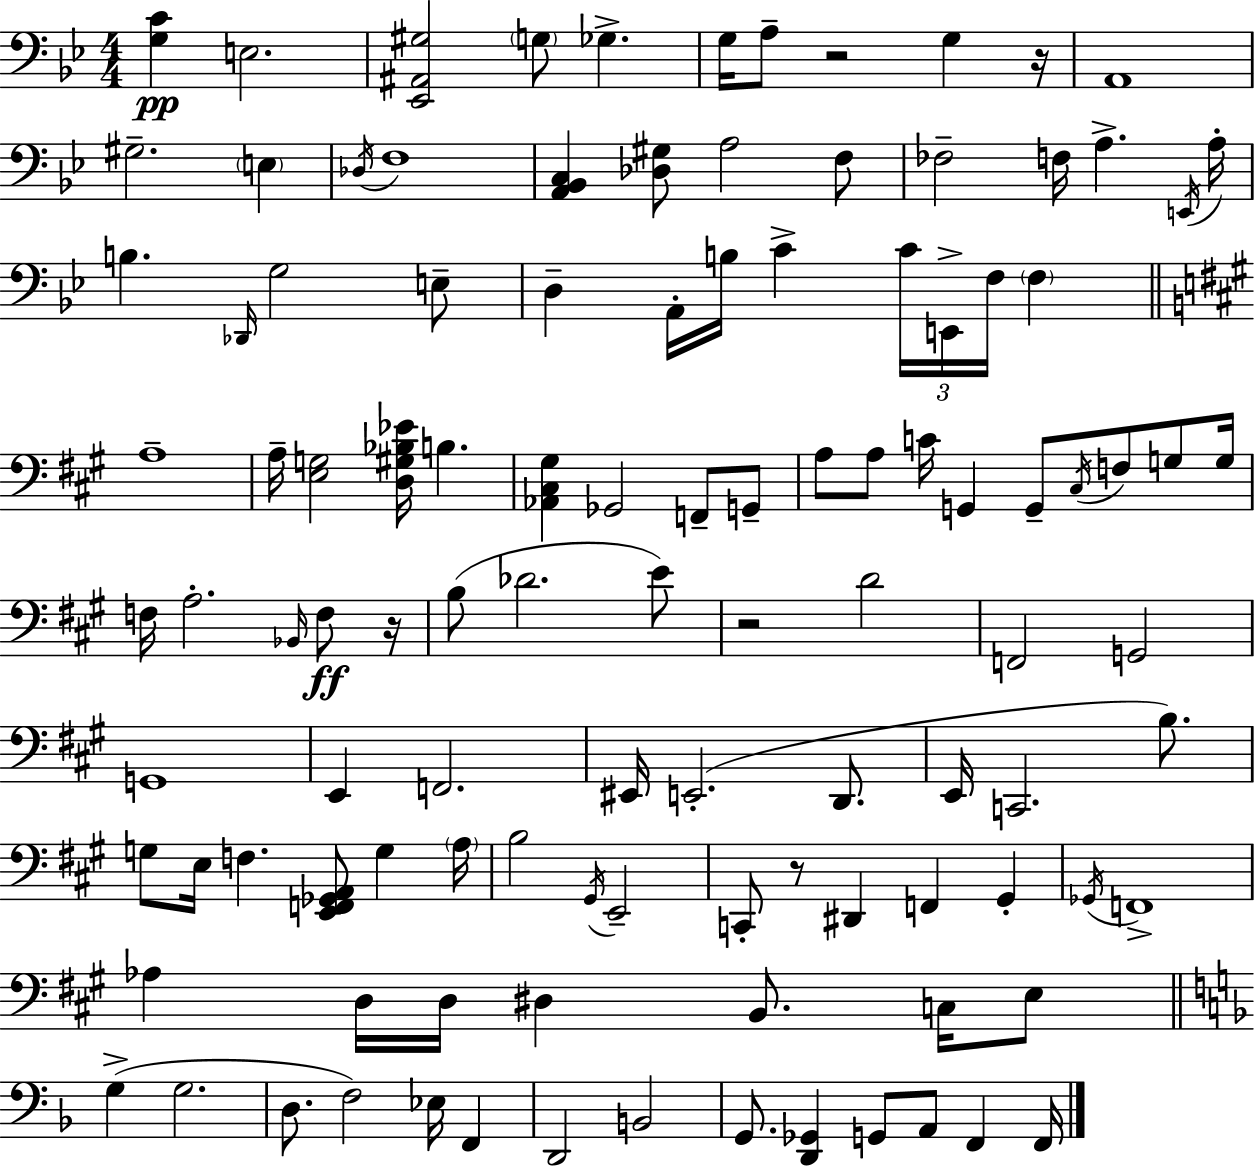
[G3,C4]/q E3/h. [Eb2,A#2,G#3]/h G3/e Gb3/q. G3/s A3/e R/h G3/q R/s A2/w G#3/h. E3/q {Db3/s} F3/w [A2,Bb2,C3]/q [Db3,G#3]/e A3/h F3/e Fb3/h F3/s A3/q. {E2/s} A3/s B3/q. {Db2/s} G3/h E3/e D3/q A2/s B3/s C4/q 3(C4/s E2/s F3/s) F3/q A3/w A3/s [E3,G3]/h [D3,G#3,Bb3,Eb4]/s B3/q. [Ab2,C#3,G#3]/q Gb2/h F2/e G2/e A3/e A3/e C4/s G2/q G2/e {C#3/s} F3/e G3/e G3/s F3/s A3/h. {Bb2/s} F3/e R/s B3/e Db4/h. E4/e R/h D4/h F2/h G2/h G2/w E2/q F2/h. E#2/s E2/h. D2/e. E2/s C2/h. B3/e. G3/e E3/s F3/q. [E2,F2,Gb2,A2]/e G3/q A3/s B3/h {G#2/s} E2/h C2/e R/e D#2/q F2/q G#2/q {Gb2/s} F2/w Ab3/q D3/s D3/s D#3/q B2/e. C3/s E3/e G3/q G3/h. D3/e. F3/h Eb3/s F2/q D2/h B2/h G2/e. [D2,Gb2]/q G2/e A2/e F2/q F2/s